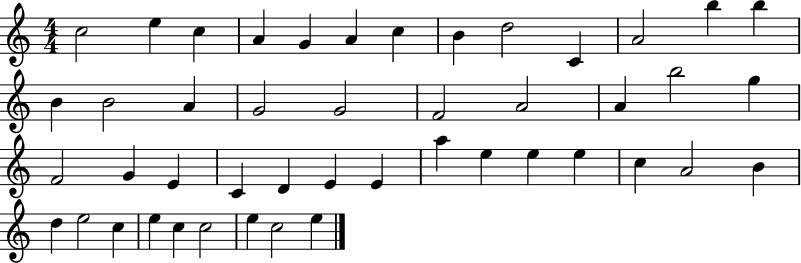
X:1
T:
M:4/4
L:1/8
K:C
c4 e2 c2 | A2 G2 A2 c2 | B2 d4 C2 | A4 b2 b2 |
B2 B4 A2 | G4 G4 | F4 A4 | A2 b4 g2 |
F4 G2 E2 | C2 D2 E2 E2 | a2 e2 e2 e2 | c2 A4 B2 |
d2 e4 c2 | e2 c2 c4 | e2 c4 e2 |]